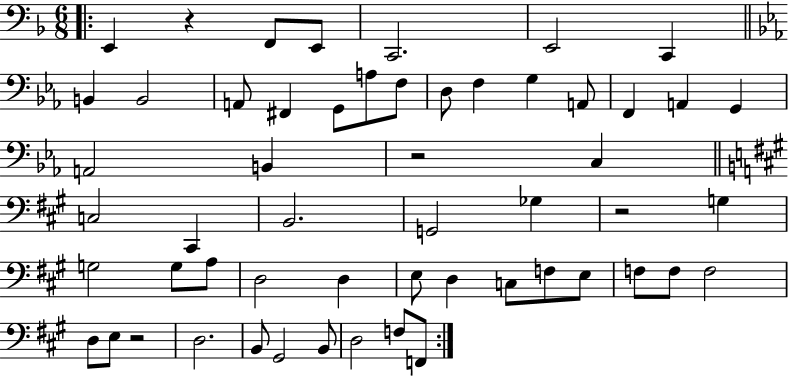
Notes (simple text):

E2/q R/q F2/e E2/e C2/h. E2/h C2/q B2/q B2/h A2/e F#2/q G2/e A3/e F3/e D3/e F3/q G3/q A2/e F2/q A2/q G2/q A2/h B2/q R/h C3/q C3/h C#2/q B2/h. G2/h Gb3/q R/h G3/q G3/h G3/e A3/e D3/h D3/q E3/e D3/q C3/e F3/e E3/e F3/e F3/e F3/h D3/e E3/e R/h D3/h. B2/e G#2/h B2/e D3/h F3/e F2/e